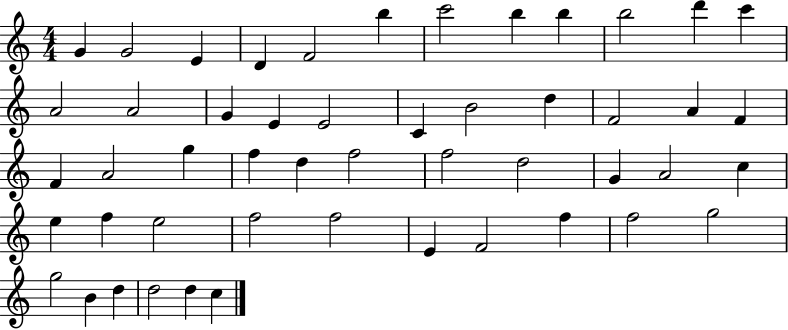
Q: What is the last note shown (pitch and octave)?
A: C5